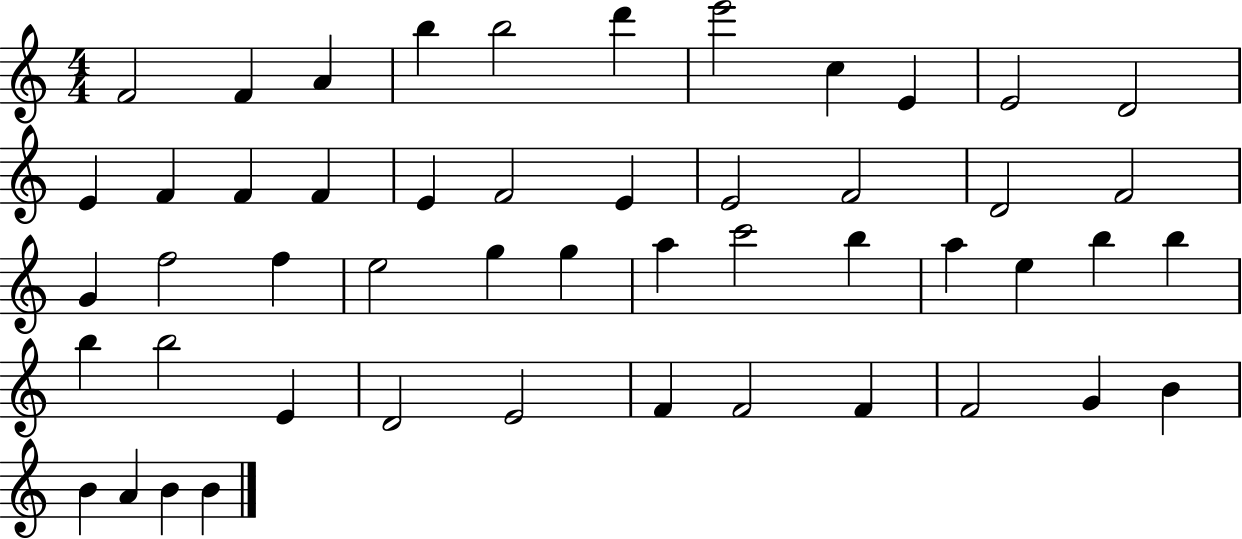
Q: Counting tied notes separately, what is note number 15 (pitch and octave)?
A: F4